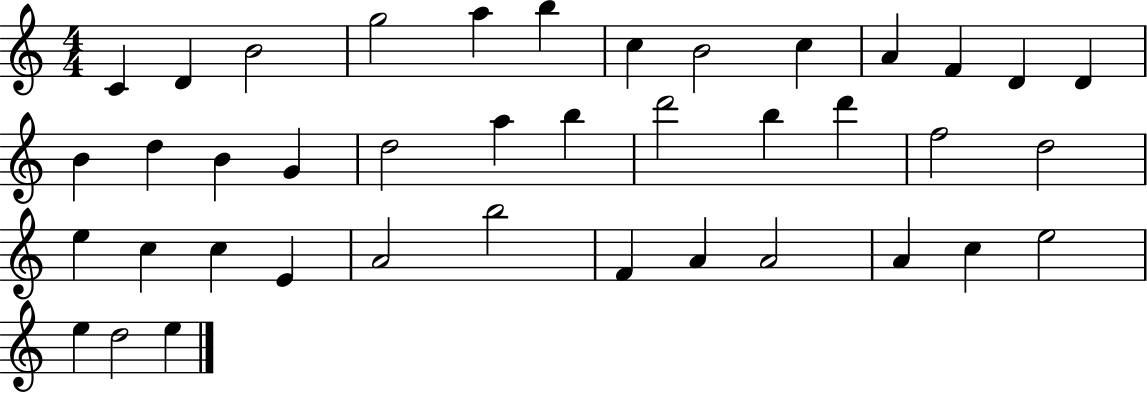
X:1
T:
M:4/4
L:1/8
K:C
C2 D2 B4 | g4 a2 b2 | c2 B4 c2 | A2 F2 D2 D2 |
B2 d2 B2 G2 | d4 a2 b2 | d'4 b2 d'2 | f4 d4 |
e2 c2 c2 E2 | A4 b4 | F2 A2 A4 | A2 c2 e4 |
e2 d4 e2 |]